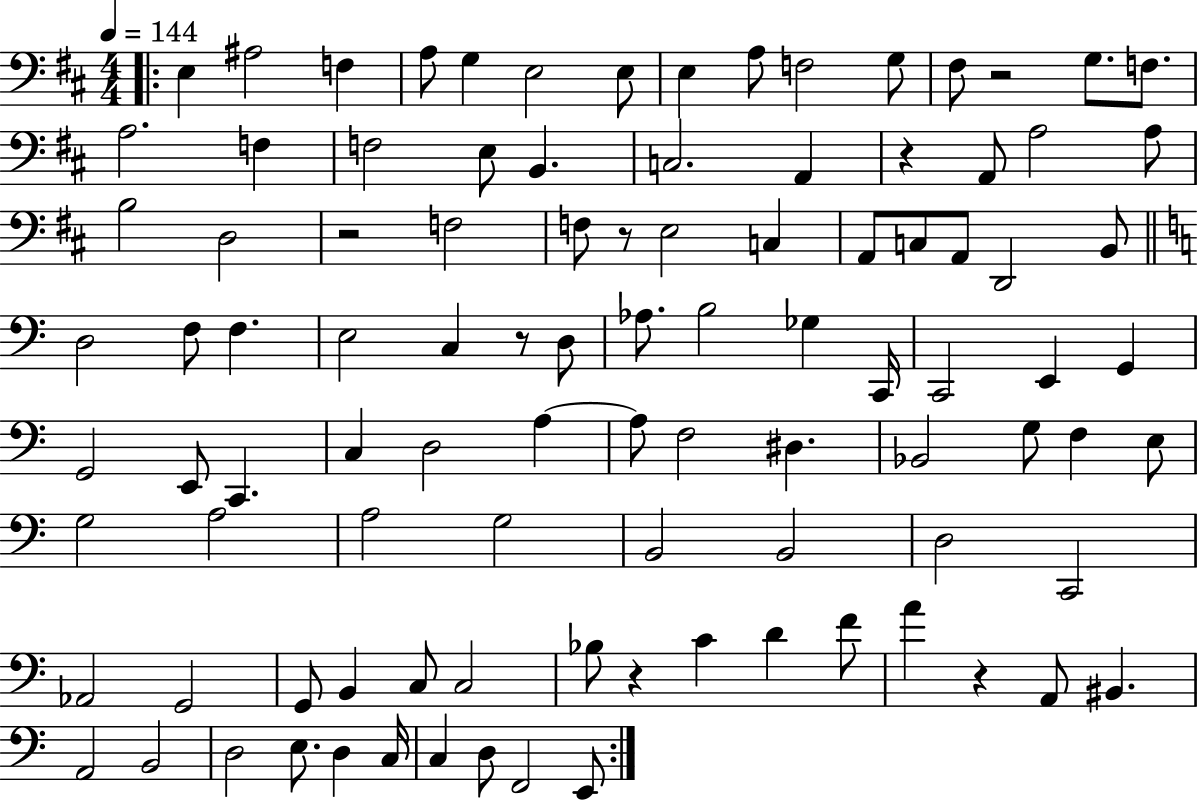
{
  \clef bass
  \numericTimeSignature
  \time 4/4
  \key d \major
  \tempo 4 = 144
  \repeat volta 2 { \bar ".|:" e4 ais2 f4 | a8 g4 e2 e8 | e4 a8 f2 g8 | fis8 r2 g8. f8. | \break a2. f4 | f2 e8 b,4. | c2. a,4 | r4 a,8 a2 a8 | \break b2 d2 | r2 f2 | f8 r8 e2 c4 | a,8 c8 a,8 d,2 b,8 | \break \bar "||" \break \key c \major d2 f8 f4. | e2 c4 r8 d8 | aes8. b2 ges4 c,16 | c,2 e,4 g,4 | \break g,2 e,8 c,4. | c4 d2 a4~ | a8 f2 dis4. | bes,2 g8 f4 e8 | \break g2 a2 | a2 g2 | b,2 b,2 | d2 c,2 | \break aes,2 g,2 | g,8 b,4 c8 c2 | bes8 r4 c'4 d'4 f'8 | a'4 r4 a,8 bis,4. | \break a,2 b,2 | d2 e8. d4 c16 | c4 d8 f,2 e,8 | }
}